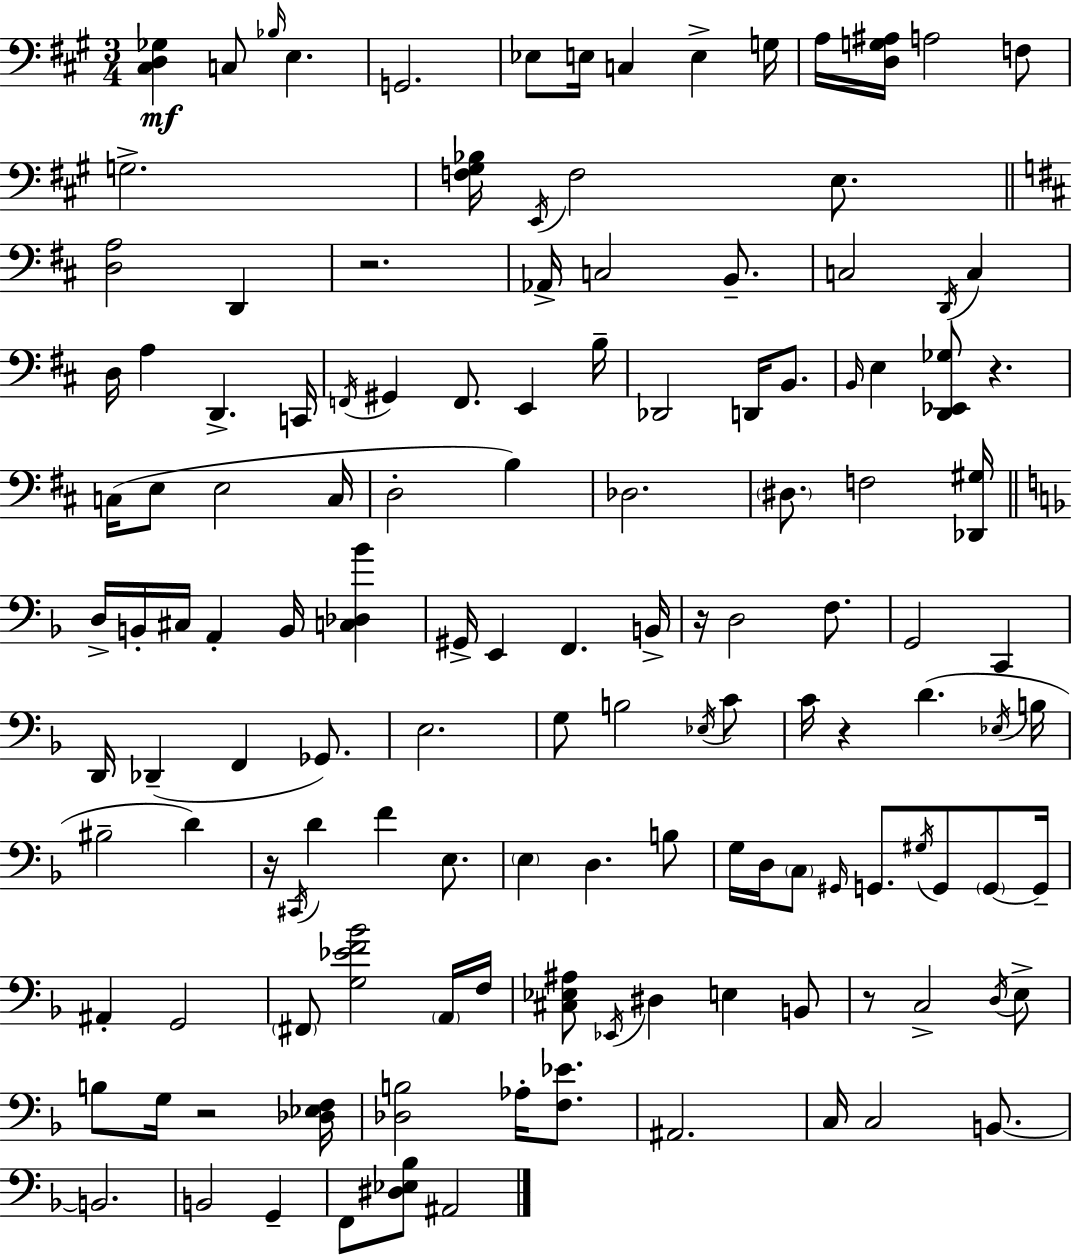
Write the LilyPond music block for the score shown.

{
  \clef bass
  \numericTimeSignature
  \time 3/4
  \key a \major
  <cis d ges>4\mf c8 \grace { bes16 } e4. | g,2. | ees8 e16 c4 e4-> g16 | a16 <d g ais>16 a2 f8 | \break g2.-> | <f gis bes>16 \acciaccatura { e,16 } f2 e8. | \bar "||" \break \key b \minor <d a>2 d,4 | r2. | aes,16-> c2 b,8.-- | c2 \acciaccatura { d,16 } c4 | \break d16 a4 d,4.-> c,16 | \acciaccatura { f,16 } gis,4 f,8. e,4 b16-- | des,2 d,16 b,8. | \grace { b,16 } e4 <d, ees, ges>8 r4. | \break c16( e8 e2 c16 | d2-. b4) | des2. | \parenthesize dis8. f2 <des, gis>16 | \break \bar "||" \break \key f \major d16-> b,16-. cis16 a,4-. b,16 <c des bes'>4 | gis,16-> e,4 f,4. b,16-> | r16 d2 f8. | g,2 c,4 | \break d,16 des,4--( f,4 ges,8.) | e2. | g8 b2 \acciaccatura { ees16 } c'8 | c'16 r4 d'4.( \acciaccatura { ees16 } b16 | \break bis2-- d'4) | r16 \acciaccatura { cis,16 } d'4 f'4 e8. | \parenthesize e4 d4. b8 | g16 d16 \parenthesize c8 \grace { gis,16 } g,8. \acciaccatura { gis16 } g,8 \parenthesize g,8~ g,16-- | \break ais,4-. g,2 | \parenthesize fis,8 <g ees' f' bes'>2 \parenthesize a,16 f16 | <cis ees ais>8 \acciaccatura { ees,16 } dis4 e4 b,8 | r8 c2-> \acciaccatura { d16 } e8-> | \break b8 g16 r2 <des ees f>16 | <des b>2 aes16-. <f ees'>8. | ais,2. | c16 c2 b,8.~ | \break b,2. | b,2 g,4-- | f,8 <dis ees bes>8 ais,2 | \bar "|."
}